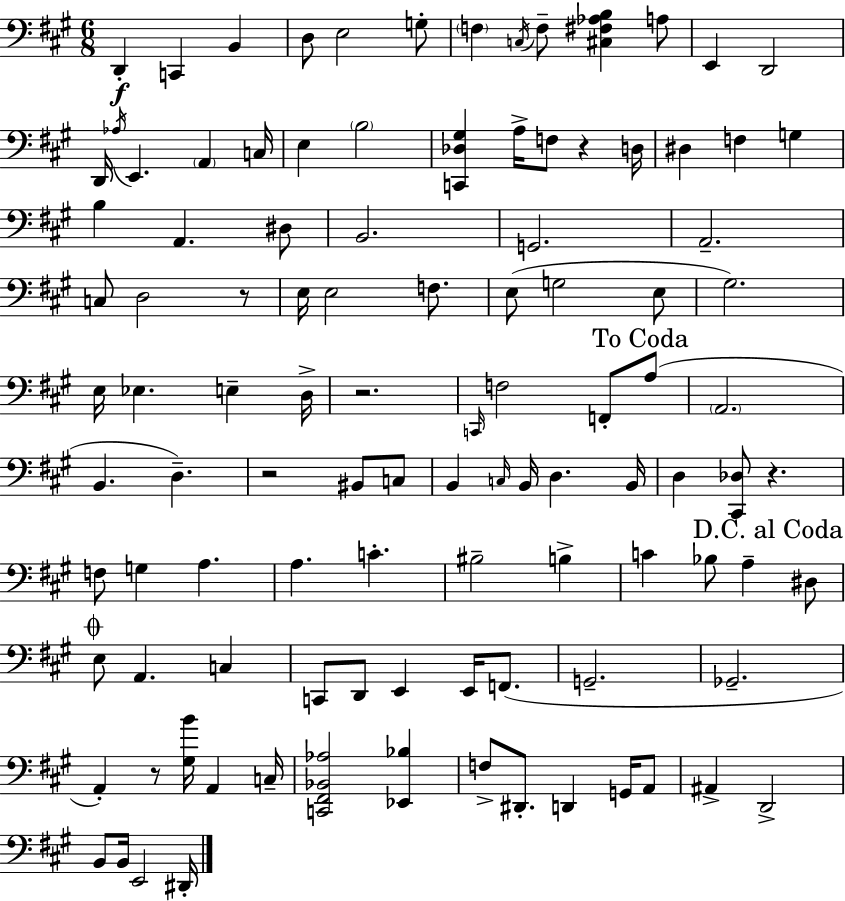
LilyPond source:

{
  \clef bass
  \numericTimeSignature
  \time 6/8
  \key a \major
  d,4-.\f c,4 b,4 | d8 e2 g8-. | \parenthesize f4 \acciaccatura { c16 } f8-- <cis fis aes b>4 a8 | e,4 d,2 | \break d,16 \acciaccatura { aes16 } e,4. \parenthesize a,4 c16 | e4 \parenthesize b2 | <c, des gis>4 a16-> f8 r4 d16 | dis4 f4 g4 | \break b4 a,4. dis8 | b,2. | g,2. | a,2.-- | \break c8 d2 r8 | e16 e2 f8. | e8( g2 e8 | gis2.) | \break e16 ees4. e4-- d16-> | r2. | \grace { c,16 } f2 f,8-. a8( | \once \override Score.RehearsalMark.break-visibility = #begin-of-line-invisible \once \override Score.RehearsalMark.self-alignment-X = #RIGHT \mark "To Coda" \parenthesize a,2. | \break b,4. d4.--) | r2 bis,8 c8 | b,4 \grace { c16 } b,16 d4. b,16 | d4 <cis, des>8 r4. | \break f8 g4 a4. | a4. c'4.-. | bis2-- b4-> | c'4 bes8 a4-- dis8 | \break \once \override Score.RehearsalMark.break-visibility = #begin-of-line-invisible \once \override Score.RehearsalMark.self-alignment-X = #RIGHT \mark "D.C. al Coda" <>^\markup { \musicglyph "scripts.coda" } e8 a,4. c4 | c,8 d,8 e,4 e,16 f,8.( | g,2.-- | ges,2.-- | \break a,4-.) r8 <gis b'>16 a,4 c16-- | <c, fis, bes, aes>2 <ees, bes>4 | f8-> dis,8.-. d,4 g,16 a,8 | ais,4-> d,2-> | \break b,8 b,16 e,2 dis,16-. | \bar "|."
}